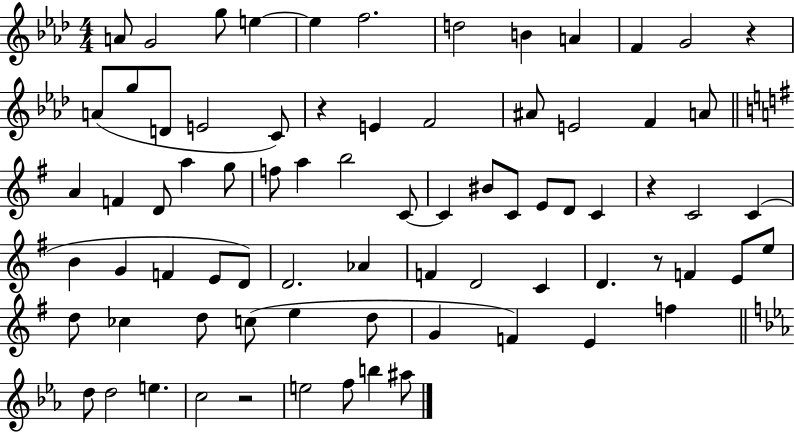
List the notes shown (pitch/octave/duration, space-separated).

A4/e G4/h G5/e E5/q E5/q F5/h. D5/h B4/q A4/q F4/q G4/h R/q A4/e G5/e D4/e E4/h C4/e R/q E4/q F4/h A#4/e E4/h F4/q A4/e A4/q F4/q D4/e A5/q G5/e F5/e A5/q B5/h C4/e C4/q B#4/e C4/e E4/e D4/e C4/q R/q C4/h C4/q B4/q G4/q F4/q E4/e D4/e D4/h. Ab4/q F4/q D4/h C4/q D4/q. R/e F4/q E4/e E5/e D5/e Cb5/q D5/e C5/e E5/q D5/e G4/q F4/q E4/q F5/q D5/e D5/h E5/q. C5/h R/h E5/h F5/e B5/q A#5/e